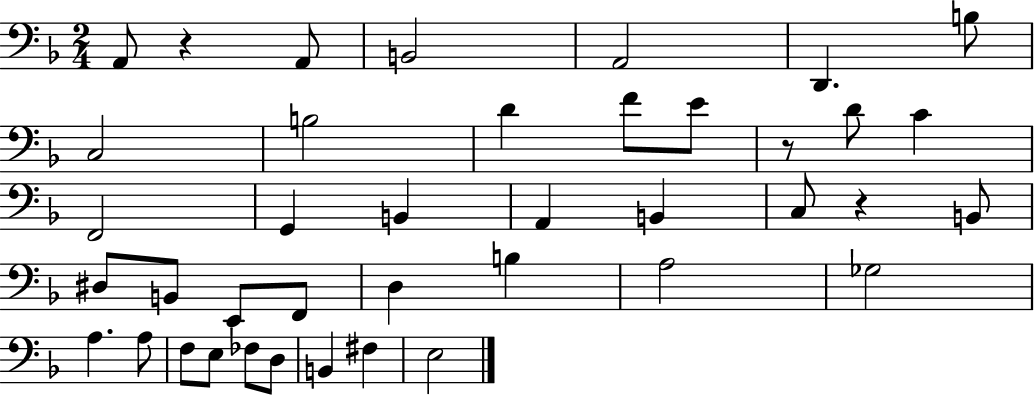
{
  \clef bass
  \numericTimeSignature
  \time 2/4
  \key f \major
  a,8 r4 a,8 | b,2 | a,2 | d,4. b8 | \break c2 | b2 | d'4 f'8 e'8 | r8 d'8 c'4 | \break f,2 | g,4 b,4 | a,4 b,4 | c8 r4 b,8 | \break dis8 b,8 e,8 f,8 | d4 b4 | a2 | ges2 | \break a4. a8 | f8 e8 fes8 d8 | b,4 fis4 | e2 | \break \bar "|."
}